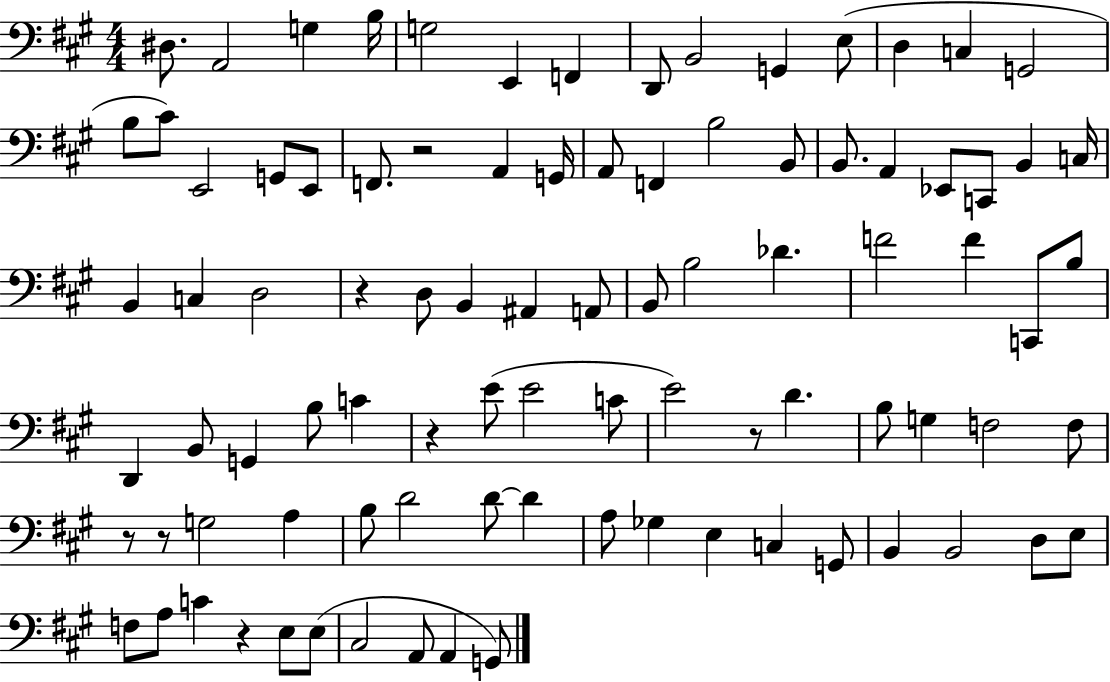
X:1
T:
M:4/4
L:1/8
K:A clef=bass
^D,3/2 A,,4 =G,2 B,/2 | =G,4 E,,2 =F,,2 | D,, B,,4 =G,,2 (E, | D,2 =C,2 =G,,4 |
B, C) E,,4 =G,, E,, | =F,,3/2 z4 A,,2 =G,,/2 | A,, =F,,2 B,4 B,, | B,,3/2 A,,2 _E,, =C,, B,,2 =C,/2 |
B,,2 =C,2 D,4 | z2 D, B,,2 ^A,,2 =A,, | B,, B,4 _D3 | =F4 =F2 =C,, B, |
D,,2 B,, =G,,2 B, =C2 | z2 (E E4 =C | E4) z D3 | B, =G,2 =F,4 =F, |
z z =G,4 A,2 | B, D4 D- D2 | A, _G,2 E,2 =C,2 =G,, | B,,2 B,,4 D, E, |
=F, A, =C2 z2 E, (E, | C,4 A,, A,,2 =G,,) |]